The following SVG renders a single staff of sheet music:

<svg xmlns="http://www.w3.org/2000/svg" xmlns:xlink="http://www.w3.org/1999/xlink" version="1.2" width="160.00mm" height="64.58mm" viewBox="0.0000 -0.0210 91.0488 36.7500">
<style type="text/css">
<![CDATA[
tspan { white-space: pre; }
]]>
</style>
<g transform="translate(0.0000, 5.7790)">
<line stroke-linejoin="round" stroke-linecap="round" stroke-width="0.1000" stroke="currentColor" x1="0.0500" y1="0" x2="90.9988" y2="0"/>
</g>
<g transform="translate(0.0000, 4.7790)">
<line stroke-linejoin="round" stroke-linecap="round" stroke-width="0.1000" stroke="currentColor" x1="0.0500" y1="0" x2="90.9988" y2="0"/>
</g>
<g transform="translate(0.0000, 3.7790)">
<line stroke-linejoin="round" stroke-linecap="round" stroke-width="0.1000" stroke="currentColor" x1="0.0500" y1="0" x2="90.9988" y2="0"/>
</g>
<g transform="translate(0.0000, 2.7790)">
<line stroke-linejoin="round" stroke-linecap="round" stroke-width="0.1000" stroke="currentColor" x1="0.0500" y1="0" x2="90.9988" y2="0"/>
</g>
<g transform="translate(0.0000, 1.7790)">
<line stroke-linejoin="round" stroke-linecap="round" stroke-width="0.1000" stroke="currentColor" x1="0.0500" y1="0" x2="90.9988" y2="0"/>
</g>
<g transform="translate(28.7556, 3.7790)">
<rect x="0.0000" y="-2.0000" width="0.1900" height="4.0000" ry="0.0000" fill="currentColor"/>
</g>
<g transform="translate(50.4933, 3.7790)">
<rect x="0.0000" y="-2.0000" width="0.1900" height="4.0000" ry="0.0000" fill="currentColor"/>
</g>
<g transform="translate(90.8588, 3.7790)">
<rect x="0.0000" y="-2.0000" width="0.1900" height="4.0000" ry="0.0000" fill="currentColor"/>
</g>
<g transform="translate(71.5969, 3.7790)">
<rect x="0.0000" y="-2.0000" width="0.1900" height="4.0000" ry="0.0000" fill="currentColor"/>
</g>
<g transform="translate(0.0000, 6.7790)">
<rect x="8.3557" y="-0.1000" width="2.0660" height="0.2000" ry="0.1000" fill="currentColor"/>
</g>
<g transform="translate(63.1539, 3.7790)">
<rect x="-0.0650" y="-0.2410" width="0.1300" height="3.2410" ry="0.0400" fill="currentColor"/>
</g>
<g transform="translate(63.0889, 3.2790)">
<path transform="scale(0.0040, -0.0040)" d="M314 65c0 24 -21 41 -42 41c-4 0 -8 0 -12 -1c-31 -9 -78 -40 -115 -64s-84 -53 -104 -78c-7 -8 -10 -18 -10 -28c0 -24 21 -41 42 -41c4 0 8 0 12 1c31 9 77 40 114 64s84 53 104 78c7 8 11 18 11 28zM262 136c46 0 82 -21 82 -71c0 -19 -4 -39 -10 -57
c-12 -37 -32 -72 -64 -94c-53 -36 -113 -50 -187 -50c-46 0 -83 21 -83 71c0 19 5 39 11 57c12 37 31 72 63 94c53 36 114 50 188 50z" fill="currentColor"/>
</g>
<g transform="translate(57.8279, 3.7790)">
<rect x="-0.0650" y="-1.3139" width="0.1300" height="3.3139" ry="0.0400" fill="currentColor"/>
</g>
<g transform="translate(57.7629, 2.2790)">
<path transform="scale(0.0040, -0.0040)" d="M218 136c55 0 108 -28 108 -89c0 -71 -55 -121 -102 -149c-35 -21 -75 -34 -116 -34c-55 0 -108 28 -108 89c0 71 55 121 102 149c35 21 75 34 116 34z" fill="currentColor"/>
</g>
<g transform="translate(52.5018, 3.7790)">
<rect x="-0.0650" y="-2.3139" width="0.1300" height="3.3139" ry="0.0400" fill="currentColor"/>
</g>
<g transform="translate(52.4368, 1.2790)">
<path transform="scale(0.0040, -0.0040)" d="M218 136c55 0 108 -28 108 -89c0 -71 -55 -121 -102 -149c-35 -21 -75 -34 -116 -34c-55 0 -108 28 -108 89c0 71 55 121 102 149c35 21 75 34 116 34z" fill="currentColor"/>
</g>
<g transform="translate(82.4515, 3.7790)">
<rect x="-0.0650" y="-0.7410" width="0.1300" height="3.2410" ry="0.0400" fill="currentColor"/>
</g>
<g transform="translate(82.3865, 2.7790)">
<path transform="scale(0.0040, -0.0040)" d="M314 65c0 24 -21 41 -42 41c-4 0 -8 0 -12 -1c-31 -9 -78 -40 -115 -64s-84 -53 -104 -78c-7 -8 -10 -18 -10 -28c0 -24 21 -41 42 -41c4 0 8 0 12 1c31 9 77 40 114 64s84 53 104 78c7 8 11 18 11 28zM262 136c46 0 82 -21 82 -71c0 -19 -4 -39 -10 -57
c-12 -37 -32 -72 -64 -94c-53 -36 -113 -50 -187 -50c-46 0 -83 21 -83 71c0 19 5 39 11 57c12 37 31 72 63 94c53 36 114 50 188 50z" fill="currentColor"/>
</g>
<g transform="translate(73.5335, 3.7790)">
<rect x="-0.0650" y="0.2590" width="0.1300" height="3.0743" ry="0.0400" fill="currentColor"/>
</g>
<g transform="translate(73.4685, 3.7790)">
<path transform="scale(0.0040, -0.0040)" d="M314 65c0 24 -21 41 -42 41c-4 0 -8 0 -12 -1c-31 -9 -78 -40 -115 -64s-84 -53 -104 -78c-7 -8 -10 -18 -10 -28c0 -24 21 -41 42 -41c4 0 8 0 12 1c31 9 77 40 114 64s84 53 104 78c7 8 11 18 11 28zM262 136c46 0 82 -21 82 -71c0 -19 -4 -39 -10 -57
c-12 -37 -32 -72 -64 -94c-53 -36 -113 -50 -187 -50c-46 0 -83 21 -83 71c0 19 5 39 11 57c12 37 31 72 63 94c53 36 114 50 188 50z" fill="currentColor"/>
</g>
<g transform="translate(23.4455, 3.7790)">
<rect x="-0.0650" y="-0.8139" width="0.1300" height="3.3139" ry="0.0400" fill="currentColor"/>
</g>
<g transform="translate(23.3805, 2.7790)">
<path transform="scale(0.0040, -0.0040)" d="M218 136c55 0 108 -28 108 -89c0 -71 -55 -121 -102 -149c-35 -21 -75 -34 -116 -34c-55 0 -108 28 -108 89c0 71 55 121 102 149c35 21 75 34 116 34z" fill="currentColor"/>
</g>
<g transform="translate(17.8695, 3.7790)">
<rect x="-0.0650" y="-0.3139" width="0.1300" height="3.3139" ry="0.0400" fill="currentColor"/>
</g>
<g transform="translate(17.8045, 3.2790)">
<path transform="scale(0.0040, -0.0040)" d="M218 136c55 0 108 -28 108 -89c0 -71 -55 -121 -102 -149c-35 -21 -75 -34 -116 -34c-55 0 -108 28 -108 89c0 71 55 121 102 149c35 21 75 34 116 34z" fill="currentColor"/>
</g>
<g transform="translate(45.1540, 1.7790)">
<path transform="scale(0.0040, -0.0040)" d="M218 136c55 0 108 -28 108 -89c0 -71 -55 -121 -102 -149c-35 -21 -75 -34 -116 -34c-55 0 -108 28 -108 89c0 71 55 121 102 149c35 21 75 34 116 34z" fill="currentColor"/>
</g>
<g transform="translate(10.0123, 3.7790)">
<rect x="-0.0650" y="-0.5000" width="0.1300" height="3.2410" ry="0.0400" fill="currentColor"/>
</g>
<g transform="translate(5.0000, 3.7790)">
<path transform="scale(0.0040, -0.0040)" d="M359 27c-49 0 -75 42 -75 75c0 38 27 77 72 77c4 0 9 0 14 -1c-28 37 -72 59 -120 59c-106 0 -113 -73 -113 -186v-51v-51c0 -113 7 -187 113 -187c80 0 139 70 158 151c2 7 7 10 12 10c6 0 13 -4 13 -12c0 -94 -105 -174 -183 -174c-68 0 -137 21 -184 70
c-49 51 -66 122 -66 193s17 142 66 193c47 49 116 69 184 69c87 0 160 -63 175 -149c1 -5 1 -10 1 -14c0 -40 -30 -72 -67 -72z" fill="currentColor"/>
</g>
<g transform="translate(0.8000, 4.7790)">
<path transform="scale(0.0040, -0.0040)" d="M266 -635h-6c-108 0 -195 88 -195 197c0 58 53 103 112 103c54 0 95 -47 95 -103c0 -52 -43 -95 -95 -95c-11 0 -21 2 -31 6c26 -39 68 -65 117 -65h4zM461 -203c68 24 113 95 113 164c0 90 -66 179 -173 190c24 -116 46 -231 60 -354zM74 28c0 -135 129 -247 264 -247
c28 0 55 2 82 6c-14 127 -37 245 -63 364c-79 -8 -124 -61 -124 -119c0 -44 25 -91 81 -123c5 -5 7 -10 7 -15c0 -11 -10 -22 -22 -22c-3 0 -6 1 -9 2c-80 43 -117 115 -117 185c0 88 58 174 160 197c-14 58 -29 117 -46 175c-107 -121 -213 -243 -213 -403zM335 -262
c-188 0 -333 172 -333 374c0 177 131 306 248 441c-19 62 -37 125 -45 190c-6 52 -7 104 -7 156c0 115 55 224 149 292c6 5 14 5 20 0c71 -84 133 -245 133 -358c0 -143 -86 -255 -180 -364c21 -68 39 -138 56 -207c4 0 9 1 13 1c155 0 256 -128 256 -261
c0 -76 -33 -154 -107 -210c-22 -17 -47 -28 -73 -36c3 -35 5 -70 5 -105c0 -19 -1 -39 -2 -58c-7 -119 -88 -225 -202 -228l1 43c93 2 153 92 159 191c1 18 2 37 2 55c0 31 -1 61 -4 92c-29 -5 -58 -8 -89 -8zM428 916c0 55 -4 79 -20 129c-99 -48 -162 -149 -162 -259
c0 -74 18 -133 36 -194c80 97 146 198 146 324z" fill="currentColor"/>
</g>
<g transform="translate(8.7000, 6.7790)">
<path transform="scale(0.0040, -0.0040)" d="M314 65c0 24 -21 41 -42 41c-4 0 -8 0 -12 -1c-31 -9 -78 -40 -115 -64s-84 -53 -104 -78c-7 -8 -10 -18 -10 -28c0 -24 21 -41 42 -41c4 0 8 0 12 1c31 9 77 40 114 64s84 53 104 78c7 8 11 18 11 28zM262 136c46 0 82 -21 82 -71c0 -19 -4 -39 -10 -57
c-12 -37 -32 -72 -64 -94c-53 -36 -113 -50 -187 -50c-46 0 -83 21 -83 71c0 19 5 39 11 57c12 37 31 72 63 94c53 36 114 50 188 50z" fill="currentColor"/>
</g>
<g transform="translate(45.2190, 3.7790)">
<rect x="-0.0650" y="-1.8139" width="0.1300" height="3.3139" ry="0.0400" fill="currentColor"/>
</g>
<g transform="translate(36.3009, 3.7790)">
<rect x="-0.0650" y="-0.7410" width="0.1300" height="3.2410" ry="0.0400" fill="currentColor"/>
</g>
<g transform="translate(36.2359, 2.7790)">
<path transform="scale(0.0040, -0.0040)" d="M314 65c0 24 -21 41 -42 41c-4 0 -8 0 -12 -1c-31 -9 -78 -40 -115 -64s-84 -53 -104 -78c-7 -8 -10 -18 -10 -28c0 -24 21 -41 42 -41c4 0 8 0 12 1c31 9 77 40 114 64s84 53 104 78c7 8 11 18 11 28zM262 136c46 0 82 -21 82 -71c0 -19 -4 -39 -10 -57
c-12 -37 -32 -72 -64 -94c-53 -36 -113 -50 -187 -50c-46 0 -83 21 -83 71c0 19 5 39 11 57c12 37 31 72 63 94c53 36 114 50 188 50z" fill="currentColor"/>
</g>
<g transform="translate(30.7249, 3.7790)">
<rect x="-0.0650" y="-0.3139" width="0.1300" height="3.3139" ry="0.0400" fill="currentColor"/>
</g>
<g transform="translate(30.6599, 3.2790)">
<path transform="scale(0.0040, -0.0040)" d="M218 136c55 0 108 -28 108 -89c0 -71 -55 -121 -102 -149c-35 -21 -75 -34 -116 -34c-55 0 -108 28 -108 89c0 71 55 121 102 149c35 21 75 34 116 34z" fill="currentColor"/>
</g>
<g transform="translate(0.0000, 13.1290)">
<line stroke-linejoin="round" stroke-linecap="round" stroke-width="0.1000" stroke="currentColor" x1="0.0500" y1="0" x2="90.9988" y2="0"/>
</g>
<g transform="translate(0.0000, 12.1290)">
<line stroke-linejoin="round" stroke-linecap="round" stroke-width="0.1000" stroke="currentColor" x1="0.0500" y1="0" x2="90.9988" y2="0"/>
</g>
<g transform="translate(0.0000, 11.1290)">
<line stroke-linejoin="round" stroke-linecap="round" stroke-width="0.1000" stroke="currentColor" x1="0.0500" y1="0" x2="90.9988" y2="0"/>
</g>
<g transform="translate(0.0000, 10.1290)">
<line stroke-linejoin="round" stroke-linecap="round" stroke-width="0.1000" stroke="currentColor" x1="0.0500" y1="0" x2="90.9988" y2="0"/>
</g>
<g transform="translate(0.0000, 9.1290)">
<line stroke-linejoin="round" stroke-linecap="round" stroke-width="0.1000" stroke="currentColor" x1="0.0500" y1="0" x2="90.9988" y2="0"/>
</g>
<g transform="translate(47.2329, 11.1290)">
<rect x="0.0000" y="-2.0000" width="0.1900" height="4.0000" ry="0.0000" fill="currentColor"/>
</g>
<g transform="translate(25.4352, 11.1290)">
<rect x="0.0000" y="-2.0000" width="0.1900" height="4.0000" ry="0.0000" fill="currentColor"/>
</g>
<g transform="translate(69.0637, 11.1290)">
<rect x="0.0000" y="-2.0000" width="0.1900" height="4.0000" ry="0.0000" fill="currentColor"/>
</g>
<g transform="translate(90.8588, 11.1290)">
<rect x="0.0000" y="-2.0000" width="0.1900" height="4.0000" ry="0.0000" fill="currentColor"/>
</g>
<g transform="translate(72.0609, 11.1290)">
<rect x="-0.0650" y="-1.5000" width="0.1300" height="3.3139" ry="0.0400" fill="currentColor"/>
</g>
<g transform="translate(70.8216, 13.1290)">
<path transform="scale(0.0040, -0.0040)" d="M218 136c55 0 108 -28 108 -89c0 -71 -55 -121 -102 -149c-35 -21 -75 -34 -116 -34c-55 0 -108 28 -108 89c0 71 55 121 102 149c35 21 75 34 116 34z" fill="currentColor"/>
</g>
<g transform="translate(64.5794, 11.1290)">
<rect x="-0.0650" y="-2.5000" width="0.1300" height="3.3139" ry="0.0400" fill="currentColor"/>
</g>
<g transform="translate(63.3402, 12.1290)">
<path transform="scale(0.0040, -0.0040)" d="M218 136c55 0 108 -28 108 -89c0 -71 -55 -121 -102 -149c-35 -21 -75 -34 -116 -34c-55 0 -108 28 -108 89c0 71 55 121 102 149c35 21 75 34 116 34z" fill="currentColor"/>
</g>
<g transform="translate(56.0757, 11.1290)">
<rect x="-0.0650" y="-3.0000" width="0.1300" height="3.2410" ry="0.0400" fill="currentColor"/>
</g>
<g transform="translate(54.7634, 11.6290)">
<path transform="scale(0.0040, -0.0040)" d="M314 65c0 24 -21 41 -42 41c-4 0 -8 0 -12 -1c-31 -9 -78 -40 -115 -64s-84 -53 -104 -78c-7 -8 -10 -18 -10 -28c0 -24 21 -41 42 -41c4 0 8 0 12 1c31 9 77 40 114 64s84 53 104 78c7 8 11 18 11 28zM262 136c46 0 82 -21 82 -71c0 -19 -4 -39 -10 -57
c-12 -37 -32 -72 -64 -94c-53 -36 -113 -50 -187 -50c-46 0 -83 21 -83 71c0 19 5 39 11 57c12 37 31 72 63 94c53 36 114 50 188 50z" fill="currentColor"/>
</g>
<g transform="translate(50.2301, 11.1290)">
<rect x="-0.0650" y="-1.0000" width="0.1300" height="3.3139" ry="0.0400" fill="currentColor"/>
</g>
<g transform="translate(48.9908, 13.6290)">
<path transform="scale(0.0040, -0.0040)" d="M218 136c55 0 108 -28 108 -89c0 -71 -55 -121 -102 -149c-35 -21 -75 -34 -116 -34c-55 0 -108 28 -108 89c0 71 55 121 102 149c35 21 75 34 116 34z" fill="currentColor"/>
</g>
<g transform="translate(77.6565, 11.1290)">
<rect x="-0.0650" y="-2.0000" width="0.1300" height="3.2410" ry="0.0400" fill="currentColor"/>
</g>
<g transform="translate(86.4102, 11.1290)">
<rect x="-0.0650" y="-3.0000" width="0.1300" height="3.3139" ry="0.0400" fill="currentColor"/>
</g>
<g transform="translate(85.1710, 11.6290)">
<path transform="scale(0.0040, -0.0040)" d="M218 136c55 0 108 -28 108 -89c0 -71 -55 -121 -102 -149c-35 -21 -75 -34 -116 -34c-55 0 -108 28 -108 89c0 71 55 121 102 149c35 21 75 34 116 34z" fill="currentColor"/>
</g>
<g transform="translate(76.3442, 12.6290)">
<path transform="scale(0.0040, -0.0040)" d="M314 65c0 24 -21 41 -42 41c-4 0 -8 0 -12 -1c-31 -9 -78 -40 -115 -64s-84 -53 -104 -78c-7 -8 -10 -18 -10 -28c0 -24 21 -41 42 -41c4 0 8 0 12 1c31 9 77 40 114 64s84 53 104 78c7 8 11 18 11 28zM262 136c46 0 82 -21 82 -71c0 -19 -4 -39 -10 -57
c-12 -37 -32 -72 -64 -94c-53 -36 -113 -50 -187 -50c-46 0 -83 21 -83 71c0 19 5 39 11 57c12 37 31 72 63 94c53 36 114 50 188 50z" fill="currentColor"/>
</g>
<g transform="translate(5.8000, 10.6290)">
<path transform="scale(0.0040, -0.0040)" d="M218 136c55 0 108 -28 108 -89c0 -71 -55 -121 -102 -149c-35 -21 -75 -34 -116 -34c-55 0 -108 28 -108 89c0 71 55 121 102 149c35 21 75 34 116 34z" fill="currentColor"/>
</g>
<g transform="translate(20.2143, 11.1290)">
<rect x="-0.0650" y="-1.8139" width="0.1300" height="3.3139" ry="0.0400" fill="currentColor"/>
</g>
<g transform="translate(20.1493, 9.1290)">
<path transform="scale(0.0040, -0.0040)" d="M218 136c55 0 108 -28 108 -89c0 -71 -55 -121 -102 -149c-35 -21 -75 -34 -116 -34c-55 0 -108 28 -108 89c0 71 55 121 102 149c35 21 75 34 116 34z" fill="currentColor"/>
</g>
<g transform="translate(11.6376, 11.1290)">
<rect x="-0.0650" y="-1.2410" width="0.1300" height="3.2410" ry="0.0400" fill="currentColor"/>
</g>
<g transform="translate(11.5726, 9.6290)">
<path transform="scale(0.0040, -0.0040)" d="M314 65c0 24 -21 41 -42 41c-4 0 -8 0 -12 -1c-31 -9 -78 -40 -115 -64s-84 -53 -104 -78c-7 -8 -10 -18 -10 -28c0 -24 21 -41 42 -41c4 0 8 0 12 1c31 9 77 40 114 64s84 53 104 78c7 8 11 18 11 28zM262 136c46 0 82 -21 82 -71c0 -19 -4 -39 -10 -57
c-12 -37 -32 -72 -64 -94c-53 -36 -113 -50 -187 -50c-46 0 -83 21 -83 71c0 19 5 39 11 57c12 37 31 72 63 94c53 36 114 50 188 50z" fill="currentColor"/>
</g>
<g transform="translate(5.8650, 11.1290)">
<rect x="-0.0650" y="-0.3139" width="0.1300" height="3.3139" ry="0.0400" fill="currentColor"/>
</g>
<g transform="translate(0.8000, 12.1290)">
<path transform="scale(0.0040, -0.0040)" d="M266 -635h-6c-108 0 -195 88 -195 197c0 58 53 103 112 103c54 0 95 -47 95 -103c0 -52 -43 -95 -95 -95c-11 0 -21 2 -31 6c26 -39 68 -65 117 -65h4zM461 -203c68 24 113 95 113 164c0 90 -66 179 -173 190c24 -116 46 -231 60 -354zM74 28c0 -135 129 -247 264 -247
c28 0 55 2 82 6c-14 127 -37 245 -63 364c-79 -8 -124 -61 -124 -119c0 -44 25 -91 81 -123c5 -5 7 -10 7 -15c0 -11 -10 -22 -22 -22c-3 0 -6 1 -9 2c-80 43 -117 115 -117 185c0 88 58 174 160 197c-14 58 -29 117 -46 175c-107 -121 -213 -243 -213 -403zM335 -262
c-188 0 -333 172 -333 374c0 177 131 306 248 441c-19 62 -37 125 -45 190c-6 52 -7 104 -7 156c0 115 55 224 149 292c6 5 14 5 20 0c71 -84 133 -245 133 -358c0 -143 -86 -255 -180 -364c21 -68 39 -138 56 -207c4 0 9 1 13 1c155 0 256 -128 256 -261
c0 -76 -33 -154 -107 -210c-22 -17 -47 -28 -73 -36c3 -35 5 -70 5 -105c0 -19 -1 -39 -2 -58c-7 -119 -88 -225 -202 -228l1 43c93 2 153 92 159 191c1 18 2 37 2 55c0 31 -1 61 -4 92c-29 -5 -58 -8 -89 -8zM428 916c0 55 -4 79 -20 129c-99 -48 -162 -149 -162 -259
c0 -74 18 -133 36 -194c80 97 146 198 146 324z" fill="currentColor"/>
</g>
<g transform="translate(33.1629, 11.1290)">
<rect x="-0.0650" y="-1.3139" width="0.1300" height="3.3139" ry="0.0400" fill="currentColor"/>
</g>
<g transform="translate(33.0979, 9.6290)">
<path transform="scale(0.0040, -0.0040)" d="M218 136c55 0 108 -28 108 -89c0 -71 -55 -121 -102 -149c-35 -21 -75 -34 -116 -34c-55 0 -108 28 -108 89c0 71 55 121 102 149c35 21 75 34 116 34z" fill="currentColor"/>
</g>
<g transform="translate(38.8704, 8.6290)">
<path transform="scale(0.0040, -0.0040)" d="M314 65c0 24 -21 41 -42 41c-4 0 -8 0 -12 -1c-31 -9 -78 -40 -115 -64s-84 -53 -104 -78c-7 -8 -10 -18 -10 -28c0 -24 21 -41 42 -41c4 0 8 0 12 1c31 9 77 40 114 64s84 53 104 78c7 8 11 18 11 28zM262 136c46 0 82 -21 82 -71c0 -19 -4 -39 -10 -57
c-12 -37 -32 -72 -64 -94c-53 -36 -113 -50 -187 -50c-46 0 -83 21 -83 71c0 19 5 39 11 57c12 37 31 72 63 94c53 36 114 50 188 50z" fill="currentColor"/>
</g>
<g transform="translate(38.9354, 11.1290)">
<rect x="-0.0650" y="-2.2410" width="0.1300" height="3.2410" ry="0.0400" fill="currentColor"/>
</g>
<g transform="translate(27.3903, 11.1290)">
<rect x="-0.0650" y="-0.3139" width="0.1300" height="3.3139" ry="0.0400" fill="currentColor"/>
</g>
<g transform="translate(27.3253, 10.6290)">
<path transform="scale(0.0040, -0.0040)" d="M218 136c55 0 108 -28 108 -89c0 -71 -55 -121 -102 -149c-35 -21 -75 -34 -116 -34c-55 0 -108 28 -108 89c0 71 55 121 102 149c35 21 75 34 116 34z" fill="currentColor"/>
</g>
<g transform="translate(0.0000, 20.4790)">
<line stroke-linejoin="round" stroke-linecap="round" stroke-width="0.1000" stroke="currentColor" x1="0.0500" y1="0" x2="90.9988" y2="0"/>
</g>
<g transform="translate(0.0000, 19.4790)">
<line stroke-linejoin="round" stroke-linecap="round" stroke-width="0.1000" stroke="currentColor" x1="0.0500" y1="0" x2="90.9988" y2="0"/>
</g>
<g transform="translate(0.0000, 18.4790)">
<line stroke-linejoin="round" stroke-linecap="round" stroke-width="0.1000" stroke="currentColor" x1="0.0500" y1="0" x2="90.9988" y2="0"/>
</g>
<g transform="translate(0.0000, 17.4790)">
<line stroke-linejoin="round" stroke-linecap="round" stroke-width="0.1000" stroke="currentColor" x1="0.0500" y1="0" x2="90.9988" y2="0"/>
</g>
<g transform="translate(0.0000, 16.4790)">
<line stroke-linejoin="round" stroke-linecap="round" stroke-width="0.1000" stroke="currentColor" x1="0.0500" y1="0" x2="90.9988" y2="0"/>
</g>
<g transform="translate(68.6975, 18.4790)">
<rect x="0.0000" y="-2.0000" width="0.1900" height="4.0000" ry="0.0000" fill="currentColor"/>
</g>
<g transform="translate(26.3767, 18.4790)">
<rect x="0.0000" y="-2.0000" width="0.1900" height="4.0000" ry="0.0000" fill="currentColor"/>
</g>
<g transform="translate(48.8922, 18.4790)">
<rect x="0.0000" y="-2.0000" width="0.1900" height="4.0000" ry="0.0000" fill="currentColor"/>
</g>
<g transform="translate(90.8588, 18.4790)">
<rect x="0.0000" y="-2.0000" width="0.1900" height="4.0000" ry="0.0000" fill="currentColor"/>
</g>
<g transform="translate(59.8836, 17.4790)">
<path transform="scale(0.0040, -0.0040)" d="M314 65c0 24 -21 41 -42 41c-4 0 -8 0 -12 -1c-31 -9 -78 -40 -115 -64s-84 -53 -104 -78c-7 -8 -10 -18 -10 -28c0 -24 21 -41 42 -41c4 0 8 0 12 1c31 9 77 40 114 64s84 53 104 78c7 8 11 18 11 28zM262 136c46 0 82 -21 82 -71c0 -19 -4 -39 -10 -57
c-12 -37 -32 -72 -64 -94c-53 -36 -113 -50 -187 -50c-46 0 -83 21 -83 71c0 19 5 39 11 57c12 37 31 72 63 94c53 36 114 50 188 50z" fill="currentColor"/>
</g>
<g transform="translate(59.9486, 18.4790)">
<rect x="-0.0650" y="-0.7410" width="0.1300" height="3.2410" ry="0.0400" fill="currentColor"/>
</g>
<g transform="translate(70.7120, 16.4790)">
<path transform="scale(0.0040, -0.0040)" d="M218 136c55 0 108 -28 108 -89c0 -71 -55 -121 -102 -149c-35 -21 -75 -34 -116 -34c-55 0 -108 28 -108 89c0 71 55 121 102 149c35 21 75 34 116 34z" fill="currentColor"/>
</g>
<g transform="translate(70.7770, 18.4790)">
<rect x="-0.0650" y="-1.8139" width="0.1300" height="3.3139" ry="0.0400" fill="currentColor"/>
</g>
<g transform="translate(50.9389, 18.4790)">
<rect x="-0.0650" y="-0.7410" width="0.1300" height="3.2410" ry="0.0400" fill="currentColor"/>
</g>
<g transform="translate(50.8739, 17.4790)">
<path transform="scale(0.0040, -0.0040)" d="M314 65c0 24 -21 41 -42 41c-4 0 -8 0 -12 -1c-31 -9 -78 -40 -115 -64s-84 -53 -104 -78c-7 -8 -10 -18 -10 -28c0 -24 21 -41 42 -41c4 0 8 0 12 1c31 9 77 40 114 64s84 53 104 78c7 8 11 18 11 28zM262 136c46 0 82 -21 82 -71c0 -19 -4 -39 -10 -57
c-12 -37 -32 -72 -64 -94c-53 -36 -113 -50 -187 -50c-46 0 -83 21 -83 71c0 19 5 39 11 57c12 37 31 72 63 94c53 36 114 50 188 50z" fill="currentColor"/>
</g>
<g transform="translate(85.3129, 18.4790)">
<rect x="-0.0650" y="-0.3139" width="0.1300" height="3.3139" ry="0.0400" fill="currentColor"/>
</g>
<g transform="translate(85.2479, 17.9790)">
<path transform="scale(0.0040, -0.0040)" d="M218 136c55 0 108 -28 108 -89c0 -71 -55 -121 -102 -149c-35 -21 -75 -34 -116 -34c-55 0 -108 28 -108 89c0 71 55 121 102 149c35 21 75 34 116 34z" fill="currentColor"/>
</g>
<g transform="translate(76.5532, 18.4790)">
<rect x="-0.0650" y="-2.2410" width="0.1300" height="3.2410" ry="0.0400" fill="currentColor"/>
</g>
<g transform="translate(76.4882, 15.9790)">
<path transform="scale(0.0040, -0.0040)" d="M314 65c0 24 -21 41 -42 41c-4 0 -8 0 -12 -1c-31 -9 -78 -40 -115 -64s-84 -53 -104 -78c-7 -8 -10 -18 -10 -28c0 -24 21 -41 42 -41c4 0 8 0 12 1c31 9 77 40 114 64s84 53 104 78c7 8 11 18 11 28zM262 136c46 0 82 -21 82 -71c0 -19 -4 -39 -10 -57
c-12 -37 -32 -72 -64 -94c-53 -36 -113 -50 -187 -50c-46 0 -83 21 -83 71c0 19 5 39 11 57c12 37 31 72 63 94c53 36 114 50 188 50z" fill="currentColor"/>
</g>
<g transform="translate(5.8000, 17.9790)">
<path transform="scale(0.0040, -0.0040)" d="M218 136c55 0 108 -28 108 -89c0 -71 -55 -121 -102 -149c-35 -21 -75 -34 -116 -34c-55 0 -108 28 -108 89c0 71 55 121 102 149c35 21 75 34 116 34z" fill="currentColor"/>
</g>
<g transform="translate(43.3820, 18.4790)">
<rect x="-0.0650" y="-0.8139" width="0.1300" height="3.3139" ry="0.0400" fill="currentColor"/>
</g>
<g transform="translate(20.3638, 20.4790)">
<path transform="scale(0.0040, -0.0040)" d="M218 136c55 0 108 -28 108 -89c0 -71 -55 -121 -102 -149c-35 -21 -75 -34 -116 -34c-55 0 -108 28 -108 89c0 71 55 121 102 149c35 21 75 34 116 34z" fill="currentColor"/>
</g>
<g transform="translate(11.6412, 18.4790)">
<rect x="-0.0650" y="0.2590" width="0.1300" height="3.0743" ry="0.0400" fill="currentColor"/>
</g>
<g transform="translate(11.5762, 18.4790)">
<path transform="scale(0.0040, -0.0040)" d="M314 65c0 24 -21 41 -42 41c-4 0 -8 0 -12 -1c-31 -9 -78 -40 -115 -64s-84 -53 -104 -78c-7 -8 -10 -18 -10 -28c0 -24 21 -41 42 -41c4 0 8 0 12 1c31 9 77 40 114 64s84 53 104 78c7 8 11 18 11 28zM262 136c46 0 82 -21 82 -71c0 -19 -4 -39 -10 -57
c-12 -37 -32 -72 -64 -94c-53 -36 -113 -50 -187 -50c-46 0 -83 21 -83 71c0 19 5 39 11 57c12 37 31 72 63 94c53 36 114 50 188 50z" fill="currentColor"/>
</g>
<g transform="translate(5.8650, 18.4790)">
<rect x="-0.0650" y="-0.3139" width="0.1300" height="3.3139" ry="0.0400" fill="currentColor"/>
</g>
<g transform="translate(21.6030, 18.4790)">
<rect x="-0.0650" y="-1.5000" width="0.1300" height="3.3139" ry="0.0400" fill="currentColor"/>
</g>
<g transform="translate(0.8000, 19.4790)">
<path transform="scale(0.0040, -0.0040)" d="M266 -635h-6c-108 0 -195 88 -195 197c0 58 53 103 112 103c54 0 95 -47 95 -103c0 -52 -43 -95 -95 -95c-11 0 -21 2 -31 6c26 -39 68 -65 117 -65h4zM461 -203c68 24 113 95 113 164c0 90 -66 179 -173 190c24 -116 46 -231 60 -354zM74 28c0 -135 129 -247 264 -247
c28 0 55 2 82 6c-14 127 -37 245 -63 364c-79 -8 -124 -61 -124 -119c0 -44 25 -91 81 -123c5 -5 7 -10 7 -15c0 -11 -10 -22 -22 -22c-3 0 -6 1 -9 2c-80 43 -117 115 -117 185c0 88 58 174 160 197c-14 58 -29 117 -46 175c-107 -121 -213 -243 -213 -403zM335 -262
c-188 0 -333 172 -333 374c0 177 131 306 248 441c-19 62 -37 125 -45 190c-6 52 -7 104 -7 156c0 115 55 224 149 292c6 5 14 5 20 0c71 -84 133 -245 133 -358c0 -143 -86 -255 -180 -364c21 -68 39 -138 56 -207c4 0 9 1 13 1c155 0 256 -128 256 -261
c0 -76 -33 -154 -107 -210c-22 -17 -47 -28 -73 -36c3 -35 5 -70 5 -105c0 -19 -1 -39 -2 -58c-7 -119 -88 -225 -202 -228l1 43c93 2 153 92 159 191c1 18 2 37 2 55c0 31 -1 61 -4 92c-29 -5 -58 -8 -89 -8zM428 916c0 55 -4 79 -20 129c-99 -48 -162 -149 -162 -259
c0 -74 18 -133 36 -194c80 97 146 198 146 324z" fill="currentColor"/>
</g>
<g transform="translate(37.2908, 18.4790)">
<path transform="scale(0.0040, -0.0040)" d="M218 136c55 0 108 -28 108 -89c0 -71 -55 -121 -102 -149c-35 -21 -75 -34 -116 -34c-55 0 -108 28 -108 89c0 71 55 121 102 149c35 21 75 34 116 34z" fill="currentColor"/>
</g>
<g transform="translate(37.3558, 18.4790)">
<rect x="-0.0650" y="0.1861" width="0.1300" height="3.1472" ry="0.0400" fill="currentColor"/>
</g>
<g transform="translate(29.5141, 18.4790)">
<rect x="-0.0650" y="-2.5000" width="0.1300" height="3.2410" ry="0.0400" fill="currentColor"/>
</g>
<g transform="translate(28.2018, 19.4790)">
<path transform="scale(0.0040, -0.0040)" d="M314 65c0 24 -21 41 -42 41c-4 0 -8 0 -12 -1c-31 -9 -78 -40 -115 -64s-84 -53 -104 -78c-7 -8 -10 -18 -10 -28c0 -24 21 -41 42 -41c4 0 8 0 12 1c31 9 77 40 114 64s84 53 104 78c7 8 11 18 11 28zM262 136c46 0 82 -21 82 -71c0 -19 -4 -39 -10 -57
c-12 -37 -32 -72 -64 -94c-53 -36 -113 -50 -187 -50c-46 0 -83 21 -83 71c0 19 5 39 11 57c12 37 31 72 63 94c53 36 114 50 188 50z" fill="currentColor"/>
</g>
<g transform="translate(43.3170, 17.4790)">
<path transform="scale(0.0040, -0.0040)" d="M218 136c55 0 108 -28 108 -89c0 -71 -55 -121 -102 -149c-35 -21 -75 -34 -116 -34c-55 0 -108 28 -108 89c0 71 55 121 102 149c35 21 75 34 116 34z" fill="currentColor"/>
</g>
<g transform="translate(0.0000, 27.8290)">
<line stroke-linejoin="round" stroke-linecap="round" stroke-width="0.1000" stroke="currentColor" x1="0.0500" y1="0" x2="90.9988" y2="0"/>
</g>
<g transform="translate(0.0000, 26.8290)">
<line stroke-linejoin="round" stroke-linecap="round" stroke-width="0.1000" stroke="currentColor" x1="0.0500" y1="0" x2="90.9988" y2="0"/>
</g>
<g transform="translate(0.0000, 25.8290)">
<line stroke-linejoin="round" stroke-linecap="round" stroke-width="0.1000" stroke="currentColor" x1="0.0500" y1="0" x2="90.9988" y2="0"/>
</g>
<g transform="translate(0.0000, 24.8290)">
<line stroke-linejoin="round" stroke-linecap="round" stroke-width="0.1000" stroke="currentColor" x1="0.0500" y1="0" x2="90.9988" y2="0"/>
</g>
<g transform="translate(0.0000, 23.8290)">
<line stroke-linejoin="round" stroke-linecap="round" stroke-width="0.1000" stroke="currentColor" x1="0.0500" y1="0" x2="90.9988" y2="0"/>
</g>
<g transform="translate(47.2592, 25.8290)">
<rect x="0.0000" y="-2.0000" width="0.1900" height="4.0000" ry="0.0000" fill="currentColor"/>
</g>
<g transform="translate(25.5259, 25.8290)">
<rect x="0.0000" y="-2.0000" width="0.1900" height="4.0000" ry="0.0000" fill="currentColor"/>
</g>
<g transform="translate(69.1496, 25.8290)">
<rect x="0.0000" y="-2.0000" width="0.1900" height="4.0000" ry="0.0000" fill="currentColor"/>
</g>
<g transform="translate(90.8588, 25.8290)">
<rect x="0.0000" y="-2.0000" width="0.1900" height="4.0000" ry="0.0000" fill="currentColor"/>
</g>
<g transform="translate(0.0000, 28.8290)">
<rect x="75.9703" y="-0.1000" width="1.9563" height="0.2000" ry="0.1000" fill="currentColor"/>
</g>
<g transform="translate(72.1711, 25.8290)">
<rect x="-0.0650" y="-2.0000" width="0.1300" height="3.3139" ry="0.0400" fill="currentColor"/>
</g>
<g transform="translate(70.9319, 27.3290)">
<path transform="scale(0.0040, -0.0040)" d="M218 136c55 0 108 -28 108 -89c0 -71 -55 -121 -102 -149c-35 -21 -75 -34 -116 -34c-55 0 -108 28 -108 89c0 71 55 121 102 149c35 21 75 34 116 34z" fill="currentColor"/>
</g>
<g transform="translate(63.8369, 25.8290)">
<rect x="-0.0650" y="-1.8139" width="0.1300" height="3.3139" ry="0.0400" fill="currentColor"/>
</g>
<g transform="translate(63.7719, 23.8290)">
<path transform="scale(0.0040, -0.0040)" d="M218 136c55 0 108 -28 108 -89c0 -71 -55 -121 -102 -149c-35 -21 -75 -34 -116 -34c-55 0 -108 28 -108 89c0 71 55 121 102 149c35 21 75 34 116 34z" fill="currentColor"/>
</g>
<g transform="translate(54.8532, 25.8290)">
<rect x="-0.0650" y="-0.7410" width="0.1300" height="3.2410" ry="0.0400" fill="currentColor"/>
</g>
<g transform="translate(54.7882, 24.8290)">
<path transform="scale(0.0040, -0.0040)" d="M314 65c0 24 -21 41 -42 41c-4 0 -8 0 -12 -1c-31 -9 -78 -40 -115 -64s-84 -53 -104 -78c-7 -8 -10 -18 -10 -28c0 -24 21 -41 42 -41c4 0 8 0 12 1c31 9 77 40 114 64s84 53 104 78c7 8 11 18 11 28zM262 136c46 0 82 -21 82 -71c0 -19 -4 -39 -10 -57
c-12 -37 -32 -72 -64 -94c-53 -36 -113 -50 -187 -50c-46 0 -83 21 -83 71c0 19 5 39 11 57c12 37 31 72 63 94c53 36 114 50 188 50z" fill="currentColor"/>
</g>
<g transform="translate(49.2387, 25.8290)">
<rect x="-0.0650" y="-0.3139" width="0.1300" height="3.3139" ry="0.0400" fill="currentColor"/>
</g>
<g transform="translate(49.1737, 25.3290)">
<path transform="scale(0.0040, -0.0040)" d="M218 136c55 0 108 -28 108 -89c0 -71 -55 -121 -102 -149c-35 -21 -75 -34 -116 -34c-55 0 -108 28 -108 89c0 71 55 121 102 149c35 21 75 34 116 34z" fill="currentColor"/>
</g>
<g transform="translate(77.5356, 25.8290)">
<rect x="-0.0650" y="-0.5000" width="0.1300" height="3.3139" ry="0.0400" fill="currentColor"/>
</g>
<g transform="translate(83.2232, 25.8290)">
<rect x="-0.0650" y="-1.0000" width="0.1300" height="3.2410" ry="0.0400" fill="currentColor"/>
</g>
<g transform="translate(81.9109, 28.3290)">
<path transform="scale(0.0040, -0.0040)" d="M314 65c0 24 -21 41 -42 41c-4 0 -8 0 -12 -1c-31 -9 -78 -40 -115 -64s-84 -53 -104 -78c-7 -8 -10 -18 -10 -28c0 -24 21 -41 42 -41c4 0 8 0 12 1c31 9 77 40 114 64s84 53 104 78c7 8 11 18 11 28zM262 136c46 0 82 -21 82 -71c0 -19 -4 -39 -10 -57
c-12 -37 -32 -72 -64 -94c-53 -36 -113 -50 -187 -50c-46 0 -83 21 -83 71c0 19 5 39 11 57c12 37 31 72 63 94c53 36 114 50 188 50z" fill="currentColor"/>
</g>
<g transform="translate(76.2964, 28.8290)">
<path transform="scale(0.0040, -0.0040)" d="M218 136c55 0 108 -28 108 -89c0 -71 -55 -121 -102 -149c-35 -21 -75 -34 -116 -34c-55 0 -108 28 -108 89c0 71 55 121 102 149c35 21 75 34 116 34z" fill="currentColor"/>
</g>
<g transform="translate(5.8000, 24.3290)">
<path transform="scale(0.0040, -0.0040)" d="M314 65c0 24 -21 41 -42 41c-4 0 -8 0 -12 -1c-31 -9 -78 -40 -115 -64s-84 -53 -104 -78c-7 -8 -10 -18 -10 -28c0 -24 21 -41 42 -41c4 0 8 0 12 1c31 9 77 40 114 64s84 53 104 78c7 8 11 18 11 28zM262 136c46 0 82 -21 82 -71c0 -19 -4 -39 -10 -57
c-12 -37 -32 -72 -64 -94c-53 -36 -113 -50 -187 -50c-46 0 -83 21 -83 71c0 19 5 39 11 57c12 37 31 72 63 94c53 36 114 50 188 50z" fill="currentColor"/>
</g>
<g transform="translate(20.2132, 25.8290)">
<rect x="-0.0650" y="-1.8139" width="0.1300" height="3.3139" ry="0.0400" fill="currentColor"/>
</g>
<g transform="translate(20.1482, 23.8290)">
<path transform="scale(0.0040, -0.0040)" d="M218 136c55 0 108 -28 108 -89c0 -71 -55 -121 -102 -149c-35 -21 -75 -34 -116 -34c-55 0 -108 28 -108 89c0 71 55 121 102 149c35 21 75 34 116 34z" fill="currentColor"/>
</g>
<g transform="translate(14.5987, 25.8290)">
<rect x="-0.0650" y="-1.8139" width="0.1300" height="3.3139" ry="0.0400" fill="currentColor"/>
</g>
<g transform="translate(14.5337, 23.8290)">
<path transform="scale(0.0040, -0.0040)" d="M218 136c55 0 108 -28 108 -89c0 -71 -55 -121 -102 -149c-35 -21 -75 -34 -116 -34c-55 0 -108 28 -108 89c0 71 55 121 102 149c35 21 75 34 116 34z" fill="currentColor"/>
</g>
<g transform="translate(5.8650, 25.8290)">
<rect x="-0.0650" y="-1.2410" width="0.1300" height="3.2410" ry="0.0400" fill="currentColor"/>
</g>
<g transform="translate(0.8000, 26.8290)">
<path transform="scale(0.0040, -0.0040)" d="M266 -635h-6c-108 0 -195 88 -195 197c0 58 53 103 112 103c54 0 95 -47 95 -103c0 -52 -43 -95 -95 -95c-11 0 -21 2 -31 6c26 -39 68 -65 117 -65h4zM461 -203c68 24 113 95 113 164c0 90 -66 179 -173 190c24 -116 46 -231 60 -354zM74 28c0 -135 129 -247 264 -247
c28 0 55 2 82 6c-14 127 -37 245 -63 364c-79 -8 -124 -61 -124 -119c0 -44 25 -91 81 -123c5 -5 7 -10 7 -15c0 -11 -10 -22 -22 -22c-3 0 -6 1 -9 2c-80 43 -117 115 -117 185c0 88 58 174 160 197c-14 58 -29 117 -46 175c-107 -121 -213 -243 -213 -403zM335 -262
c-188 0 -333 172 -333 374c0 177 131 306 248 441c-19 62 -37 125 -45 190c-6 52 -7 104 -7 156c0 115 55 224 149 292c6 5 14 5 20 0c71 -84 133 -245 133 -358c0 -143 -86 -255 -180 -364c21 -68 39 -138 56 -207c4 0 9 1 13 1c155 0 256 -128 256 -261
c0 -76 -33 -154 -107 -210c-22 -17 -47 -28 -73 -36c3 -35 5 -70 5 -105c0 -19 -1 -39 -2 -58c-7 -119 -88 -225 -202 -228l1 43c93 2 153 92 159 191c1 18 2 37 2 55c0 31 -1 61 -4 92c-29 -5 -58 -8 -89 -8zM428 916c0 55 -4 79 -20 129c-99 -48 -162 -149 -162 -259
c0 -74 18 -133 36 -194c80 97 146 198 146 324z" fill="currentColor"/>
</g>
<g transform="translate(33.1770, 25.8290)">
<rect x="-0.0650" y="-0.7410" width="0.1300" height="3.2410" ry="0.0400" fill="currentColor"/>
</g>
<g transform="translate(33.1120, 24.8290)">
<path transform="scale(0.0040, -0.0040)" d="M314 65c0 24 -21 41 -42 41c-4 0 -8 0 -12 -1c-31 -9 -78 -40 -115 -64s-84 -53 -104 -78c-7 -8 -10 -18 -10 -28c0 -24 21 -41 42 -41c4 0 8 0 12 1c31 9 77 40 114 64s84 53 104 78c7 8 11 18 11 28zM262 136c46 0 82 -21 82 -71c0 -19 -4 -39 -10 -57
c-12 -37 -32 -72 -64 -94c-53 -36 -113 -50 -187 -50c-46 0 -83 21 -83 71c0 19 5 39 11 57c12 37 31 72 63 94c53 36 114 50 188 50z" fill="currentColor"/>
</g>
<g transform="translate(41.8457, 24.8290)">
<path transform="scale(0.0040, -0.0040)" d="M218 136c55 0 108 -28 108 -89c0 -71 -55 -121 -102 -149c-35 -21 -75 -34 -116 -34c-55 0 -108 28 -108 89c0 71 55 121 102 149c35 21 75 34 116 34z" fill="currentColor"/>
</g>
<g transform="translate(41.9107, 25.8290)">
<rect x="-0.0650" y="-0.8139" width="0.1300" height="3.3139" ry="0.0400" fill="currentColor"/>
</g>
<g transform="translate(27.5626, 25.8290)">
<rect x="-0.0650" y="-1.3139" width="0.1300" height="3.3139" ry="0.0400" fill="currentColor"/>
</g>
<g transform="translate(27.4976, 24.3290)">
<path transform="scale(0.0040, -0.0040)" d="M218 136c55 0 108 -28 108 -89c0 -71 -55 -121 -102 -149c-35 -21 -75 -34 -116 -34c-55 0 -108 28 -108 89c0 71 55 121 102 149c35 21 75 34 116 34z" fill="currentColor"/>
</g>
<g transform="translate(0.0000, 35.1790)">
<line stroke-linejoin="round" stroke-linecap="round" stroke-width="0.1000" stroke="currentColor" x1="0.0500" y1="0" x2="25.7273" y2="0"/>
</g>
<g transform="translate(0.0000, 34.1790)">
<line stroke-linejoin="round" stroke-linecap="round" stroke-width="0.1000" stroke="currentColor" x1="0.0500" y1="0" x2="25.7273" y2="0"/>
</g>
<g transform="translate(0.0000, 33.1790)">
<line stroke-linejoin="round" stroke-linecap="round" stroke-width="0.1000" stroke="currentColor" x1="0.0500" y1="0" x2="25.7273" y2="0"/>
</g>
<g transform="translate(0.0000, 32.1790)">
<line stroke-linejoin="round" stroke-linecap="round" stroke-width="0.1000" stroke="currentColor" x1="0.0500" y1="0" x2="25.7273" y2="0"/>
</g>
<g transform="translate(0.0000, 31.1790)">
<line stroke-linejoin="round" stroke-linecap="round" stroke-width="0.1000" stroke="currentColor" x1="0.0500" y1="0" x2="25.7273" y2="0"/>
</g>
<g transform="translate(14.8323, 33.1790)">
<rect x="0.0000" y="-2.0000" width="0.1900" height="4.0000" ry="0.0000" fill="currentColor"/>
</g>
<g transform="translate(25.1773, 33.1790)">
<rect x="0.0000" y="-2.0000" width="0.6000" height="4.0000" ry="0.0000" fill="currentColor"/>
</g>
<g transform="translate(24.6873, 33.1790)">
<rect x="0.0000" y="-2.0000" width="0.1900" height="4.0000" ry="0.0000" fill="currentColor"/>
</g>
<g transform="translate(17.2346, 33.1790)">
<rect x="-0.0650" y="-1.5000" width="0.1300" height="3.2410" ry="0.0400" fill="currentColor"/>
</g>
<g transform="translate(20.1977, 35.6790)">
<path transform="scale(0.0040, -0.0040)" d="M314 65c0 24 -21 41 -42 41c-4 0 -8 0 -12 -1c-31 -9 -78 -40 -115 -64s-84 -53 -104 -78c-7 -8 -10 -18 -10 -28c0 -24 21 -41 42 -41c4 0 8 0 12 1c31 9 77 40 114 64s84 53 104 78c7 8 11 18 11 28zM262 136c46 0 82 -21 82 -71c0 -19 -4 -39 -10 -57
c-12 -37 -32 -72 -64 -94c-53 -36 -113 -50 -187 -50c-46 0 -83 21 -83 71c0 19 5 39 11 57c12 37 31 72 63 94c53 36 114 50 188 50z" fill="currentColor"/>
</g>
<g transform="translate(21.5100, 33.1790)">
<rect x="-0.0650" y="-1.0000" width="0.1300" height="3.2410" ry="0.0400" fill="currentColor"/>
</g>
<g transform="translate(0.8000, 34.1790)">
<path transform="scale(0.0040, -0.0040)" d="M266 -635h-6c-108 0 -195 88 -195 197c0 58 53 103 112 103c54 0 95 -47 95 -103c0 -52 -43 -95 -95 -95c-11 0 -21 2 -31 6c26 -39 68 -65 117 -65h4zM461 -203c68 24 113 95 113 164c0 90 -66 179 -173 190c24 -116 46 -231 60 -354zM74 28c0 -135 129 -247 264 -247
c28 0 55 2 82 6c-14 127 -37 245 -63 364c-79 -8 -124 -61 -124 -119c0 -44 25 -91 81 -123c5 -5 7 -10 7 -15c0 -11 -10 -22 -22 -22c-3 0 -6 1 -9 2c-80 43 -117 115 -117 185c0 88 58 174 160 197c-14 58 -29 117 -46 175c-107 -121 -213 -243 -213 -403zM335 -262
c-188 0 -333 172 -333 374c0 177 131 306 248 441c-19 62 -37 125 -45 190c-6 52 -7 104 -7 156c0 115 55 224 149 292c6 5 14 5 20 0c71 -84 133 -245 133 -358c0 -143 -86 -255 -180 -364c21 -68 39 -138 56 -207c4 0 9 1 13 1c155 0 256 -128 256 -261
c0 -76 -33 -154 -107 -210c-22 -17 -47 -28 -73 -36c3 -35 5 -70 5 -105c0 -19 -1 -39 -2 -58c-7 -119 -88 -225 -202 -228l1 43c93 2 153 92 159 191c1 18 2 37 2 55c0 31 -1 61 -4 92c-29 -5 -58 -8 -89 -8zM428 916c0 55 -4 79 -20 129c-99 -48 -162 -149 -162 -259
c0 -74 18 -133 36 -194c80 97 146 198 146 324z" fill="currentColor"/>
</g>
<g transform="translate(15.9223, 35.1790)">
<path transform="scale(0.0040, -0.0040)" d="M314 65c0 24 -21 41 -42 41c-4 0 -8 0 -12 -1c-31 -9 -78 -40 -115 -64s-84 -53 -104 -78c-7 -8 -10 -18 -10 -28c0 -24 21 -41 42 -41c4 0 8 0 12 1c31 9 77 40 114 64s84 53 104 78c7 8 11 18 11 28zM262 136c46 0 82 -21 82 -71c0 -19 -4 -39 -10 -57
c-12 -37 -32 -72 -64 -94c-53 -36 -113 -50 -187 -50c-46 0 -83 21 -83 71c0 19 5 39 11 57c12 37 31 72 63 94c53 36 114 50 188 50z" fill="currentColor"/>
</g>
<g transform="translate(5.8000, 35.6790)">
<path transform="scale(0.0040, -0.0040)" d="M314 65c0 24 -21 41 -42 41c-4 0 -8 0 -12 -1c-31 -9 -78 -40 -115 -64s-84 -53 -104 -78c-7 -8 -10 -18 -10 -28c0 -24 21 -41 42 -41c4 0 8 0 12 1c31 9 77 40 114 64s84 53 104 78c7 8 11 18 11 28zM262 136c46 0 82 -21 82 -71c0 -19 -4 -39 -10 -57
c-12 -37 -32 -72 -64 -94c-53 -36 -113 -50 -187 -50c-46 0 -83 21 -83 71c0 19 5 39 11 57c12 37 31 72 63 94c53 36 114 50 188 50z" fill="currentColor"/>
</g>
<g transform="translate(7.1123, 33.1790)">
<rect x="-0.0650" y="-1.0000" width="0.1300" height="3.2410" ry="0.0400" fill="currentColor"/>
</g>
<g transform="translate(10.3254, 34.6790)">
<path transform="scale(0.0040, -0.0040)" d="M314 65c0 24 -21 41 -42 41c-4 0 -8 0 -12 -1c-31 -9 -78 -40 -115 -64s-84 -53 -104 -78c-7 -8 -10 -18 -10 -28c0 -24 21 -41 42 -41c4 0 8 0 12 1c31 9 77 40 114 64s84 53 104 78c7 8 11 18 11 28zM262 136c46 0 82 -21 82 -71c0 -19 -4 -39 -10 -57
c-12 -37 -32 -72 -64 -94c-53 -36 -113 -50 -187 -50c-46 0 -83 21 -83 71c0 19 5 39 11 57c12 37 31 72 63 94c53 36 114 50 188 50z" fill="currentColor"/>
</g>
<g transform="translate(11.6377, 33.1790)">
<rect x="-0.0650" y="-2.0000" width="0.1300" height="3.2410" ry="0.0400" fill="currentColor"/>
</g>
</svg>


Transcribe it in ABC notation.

X:1
T:
M:C
L:1/8
K:C
C4 c2 d2 | c2 d4 f2 | g2 e2 c4 | B4 d4 |
c2 e4 f2 | c2 e2 g4 | D2 A4 G2 | E2 F4 A2 |
c2 B4 E2 | G4 B2 d2 | d4 d4 | f2 g4 c2 |
e4 f2 f2 | e2 d4 d2 | c2 d4 f2 | F2 C2 D4 |
D4 F4 | E4 D4 |]